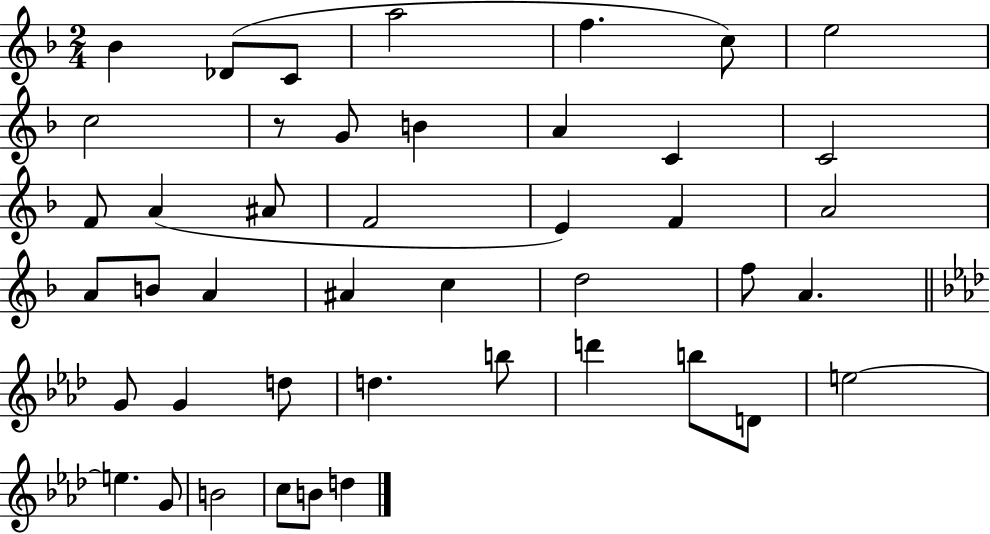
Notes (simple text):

Bb4/q Db4/e C4/e A5/h F5/q. C5/e E5/h C5/h R/e G4/e B4/q A4/q C4/q C4/h F4/e A4/q A#4/e F4/h E4/q F4/q A4/h A4/e B4/e A4/q A#4/q C5/q D5/h F5/e A4/q. G4/e G4/q D5/e D5/q. B5/e D6/q B5/e D4/e E5/h E5/q. G4/e B4/h C5/e B4/e D5/q